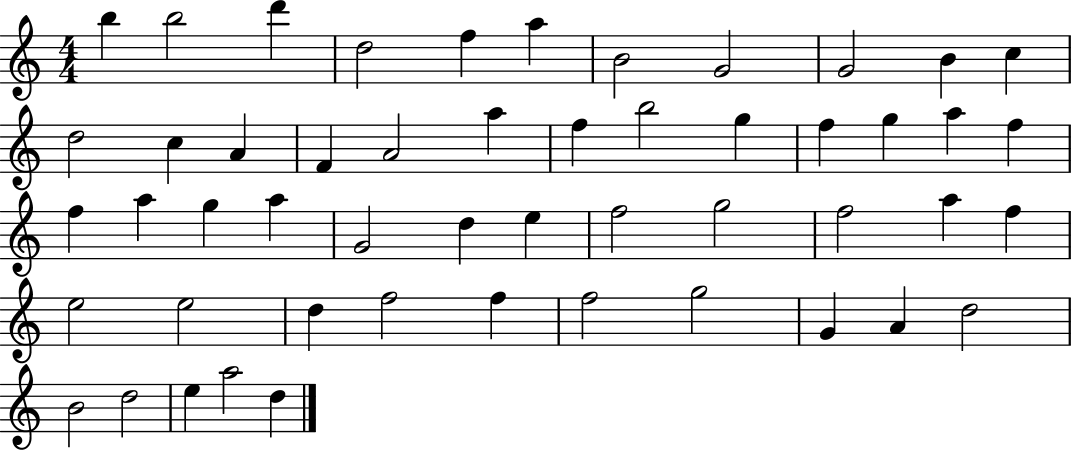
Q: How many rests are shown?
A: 0